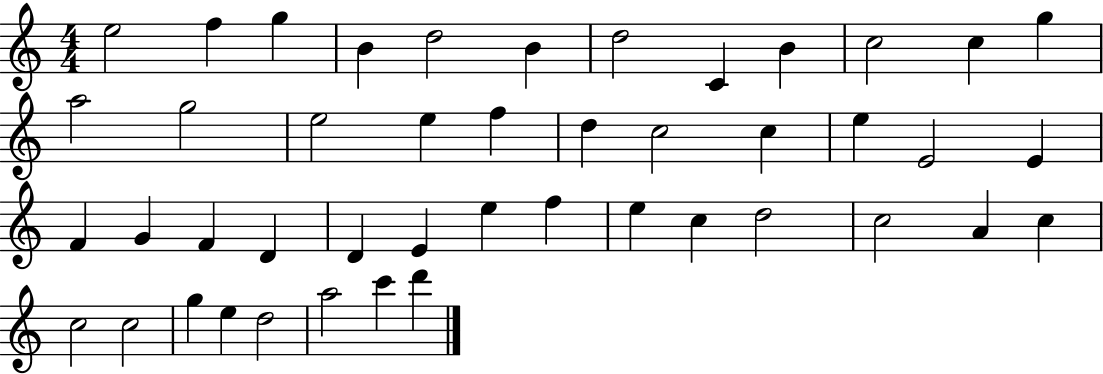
{
  \clef treble
  \numericTimeSignature
  \time 4/4
  \key c \major
  e''2 f''4 g''4 | b'4 d''2 b'4 | d''2 c'4 b'4 | c''2 c''4 g''4 | \break a''2 g''2 | e''2 e''4 f''4 | d''4 c''2 c''4 | e''4 e'2 e'4 | \break f'4 g'4 f'4 d'4 | d'4 e'4 e''4 f''4 | e''4 c''4 d''2 | c''2 a'4 c''4 | \break c''2 c''2 | g''4 e''4 d''2 | a''2 c'''4 d'''4 | \bar "|."
}